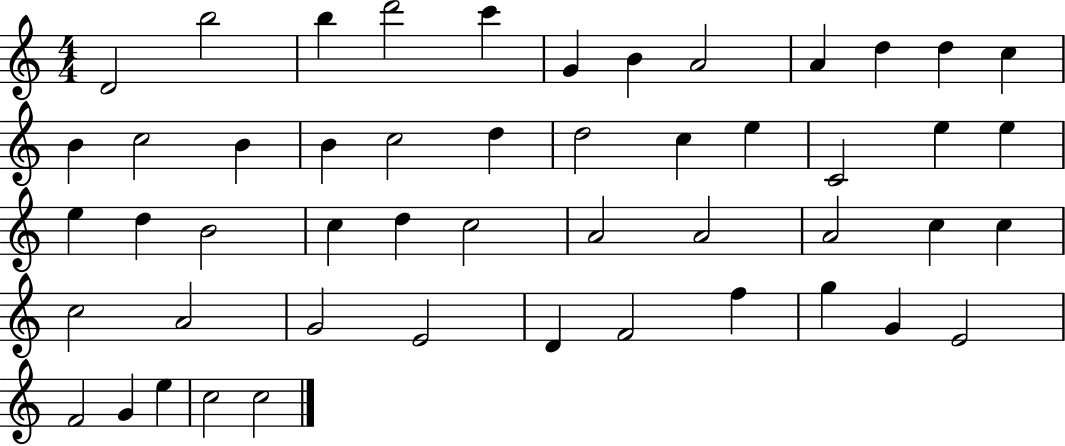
D4/h B5/h B5/q D6/h C6/q G4/q B4/q A4/h A4/q D5/q D5/q C5/q B4/q C5/h B4/q B4/q C5/h D5/q D5/h C5/q E5/q C4/h E5/q E5/q E5/q D5/q B4/h C5/q D5/q C5/h A4/h A4/h A4/h C5/q C5/q C5/h A4/h G4/h E4/h D4/q F4/h F5/q G5/q G4/q E4/h F4/h G4/q E5/q C5/h C5/h